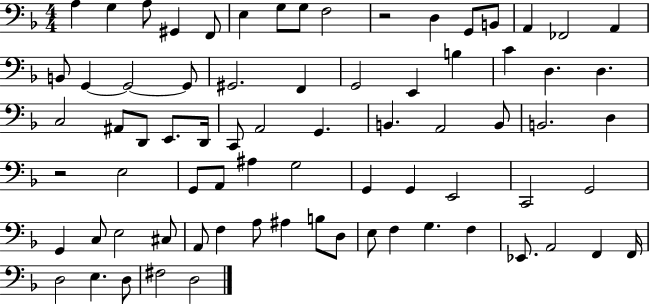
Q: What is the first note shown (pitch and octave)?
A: A3